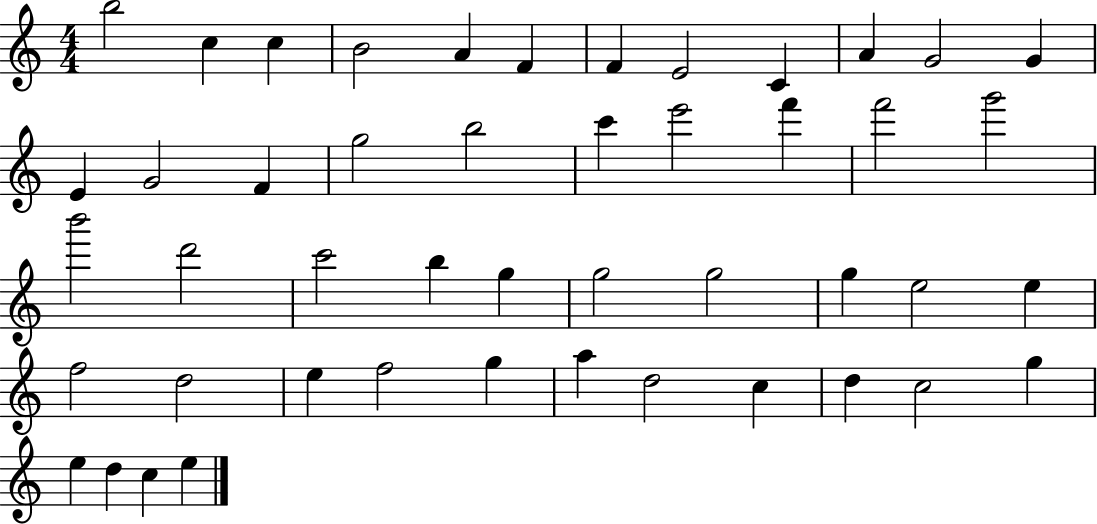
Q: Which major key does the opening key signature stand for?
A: C major